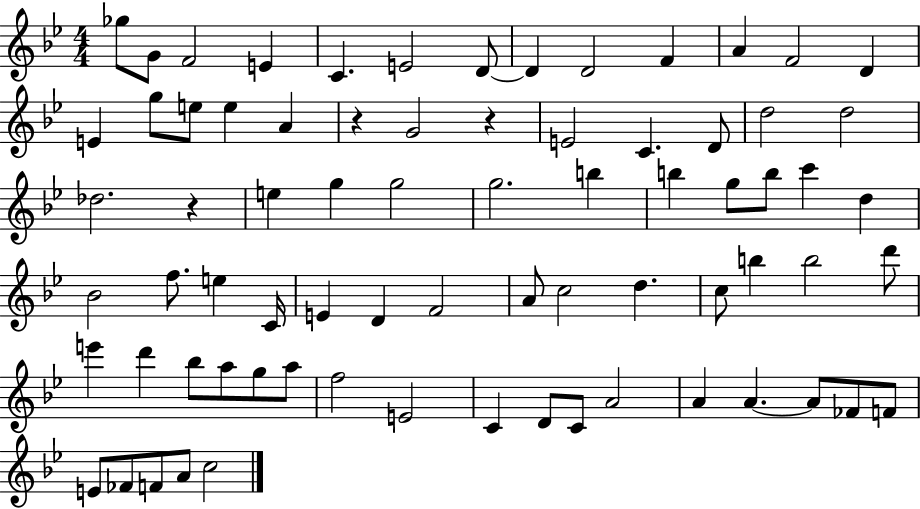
X:1
T:
M:4/4
L:1/8
K:Bb
_g =G F4 =E2 | C3 =E4 D- | D2 D4 F2 | A2 F4 D2 |
=E2 g =e =e2 A2 | z2 G4 z2 | =E4 C3 D | d4 d4 |
_d6 z2 | =e2 g2 g4 | g6 =b2 | =b2 g =b c'2 d2 |
B4 f3/2 =e2 C/2 | =E2 D2 F4 | A c4 d3 | c =b2 =b4 d' |
=e'2 d'2 b a g a | f4 =E4 | C2 D C A4 | A2 A3- A _F =F |
=E _F =F A c4 |]